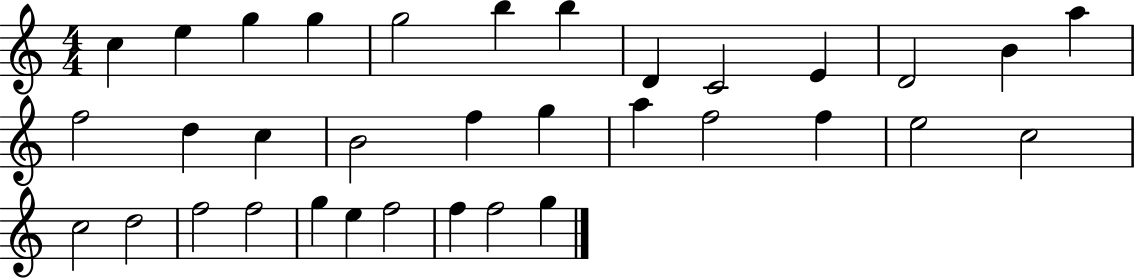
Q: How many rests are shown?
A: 0